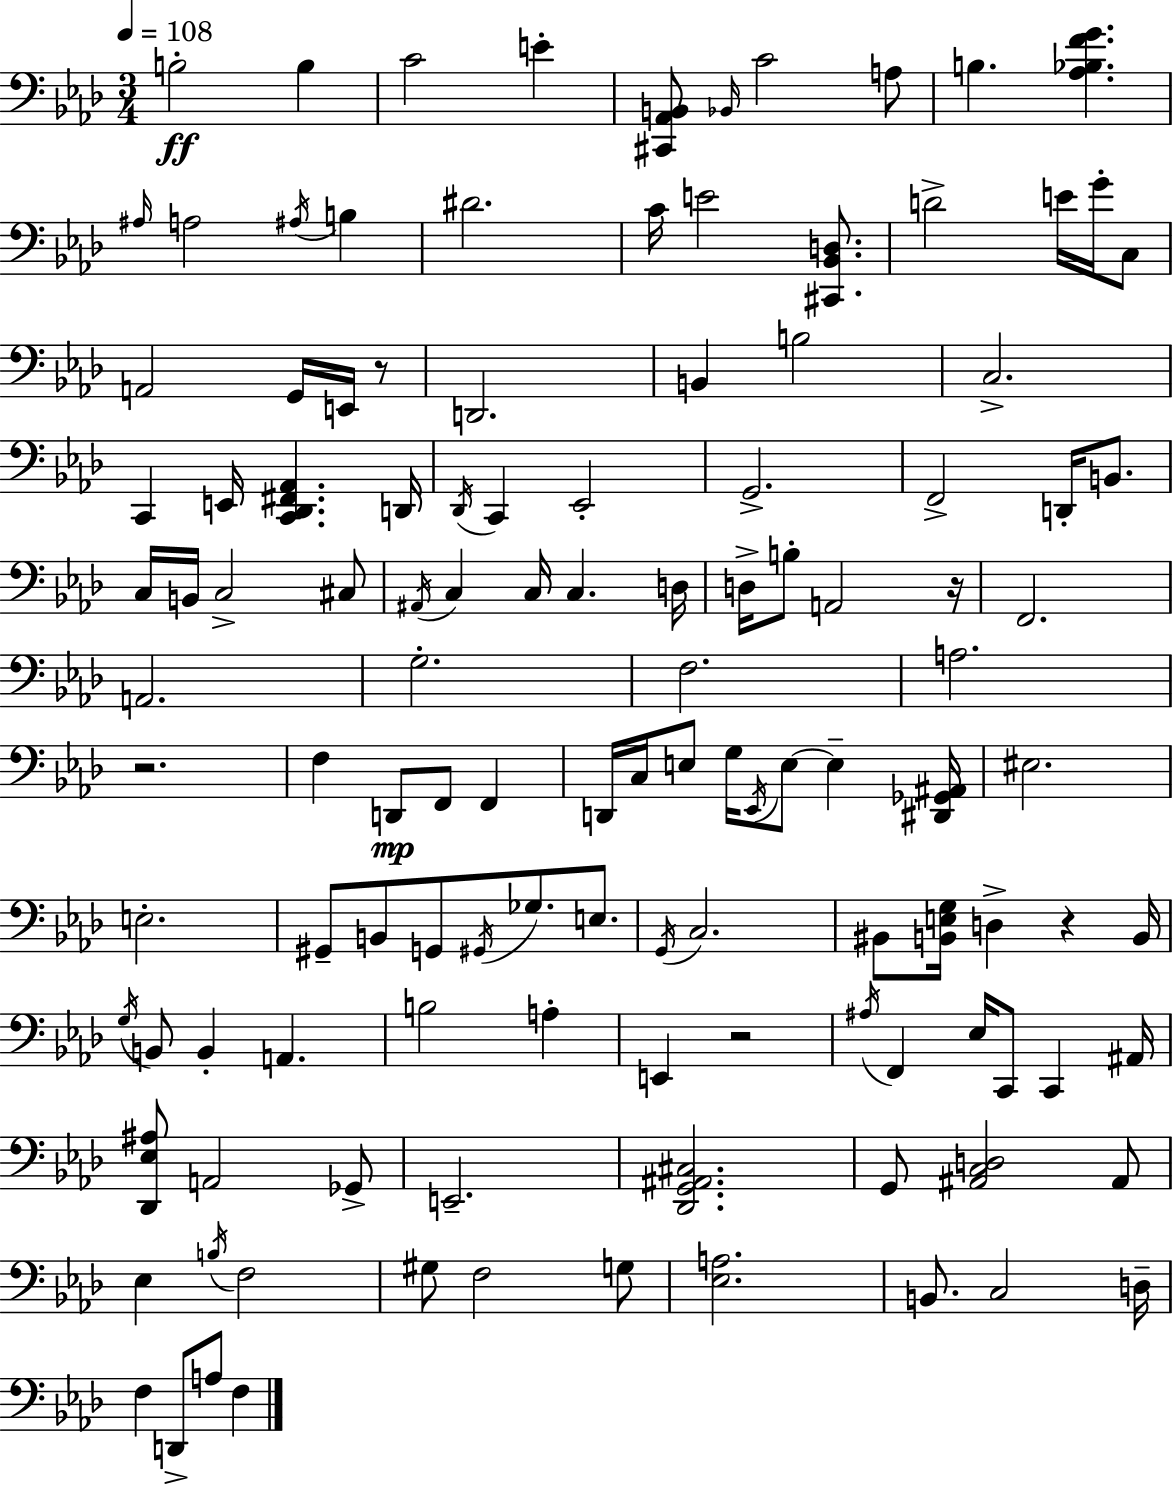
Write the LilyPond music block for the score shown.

{
  \clef bass
  \numericTimeSignature
  \time 3/4
  \key f \minor
  \tempo 4 = 108
  b2-.\ff b4 | c'2 e'4-. | <cis, aes, b,>8 \grace { bes,16 } c'2 a8 | b4. <aes bes f' g'>4. | \break \grace { ais16 } a2 \acciaccatura { ais16 } b4 | dis'2. | c'16 e'2 <cis, bes, d>8. | d'2-> e'16 g'16-. c8 | \break a,2 g,16 e,16 r8 | d,2. | b,4 b2 | c2.-> | \break c,4 e,16 <c, des, fis, aes,>4. d,16 | \acciaccatura { des,16 } c,4 ees,2-. | g,2.-> | f,2-> d,16-. b,8. | \break c16 b,16 c2-> cis8 | \acciaccatura { ais,16 } c4 c16 c4. d16 | d16-> b8-. a,2 r16 | f,2. | \break a,2. | g2.-. | f2. | a2. | \break r2. | f4 d,8\mp f,8 f,4 | d,16 c16 e8 g16 \acciaccatura { ees,16 } e8~ e4-- <dis, ges, ais,>16 | eis2. | \break e2.-. | gis,8-- b,8 g,8 \acciaccatura { gis,16 } ges8. e8. | \acciaccatura { g,16 } c2. | bis,8 <b, e g>16 d4-> r4 b,16 | \break \acciaccatura { g16 } b,8 b,4-. a,4. | b2 a4-. | e,4 r2 | \acciaccatura { ais16 } f,4 ees16 c,8 c,4 ais,16 | \break <des, ees ais>8 a,2 ges,8-> | e,2.-- | <des, g, ais, cis>2. | g,8 <ais, c d>2 ais,8 | \break ees4 \acciaccatura { b16 } f2 | gis8 f2 g8 | <ees a>2. | b,8. c2 d16-- | \break f4 d,8-> a8 f4 | \bar "|."
}